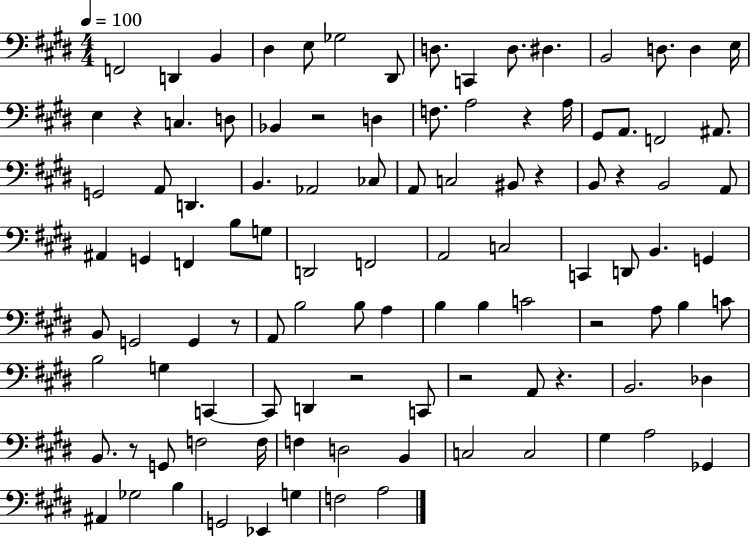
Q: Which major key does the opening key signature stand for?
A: E major